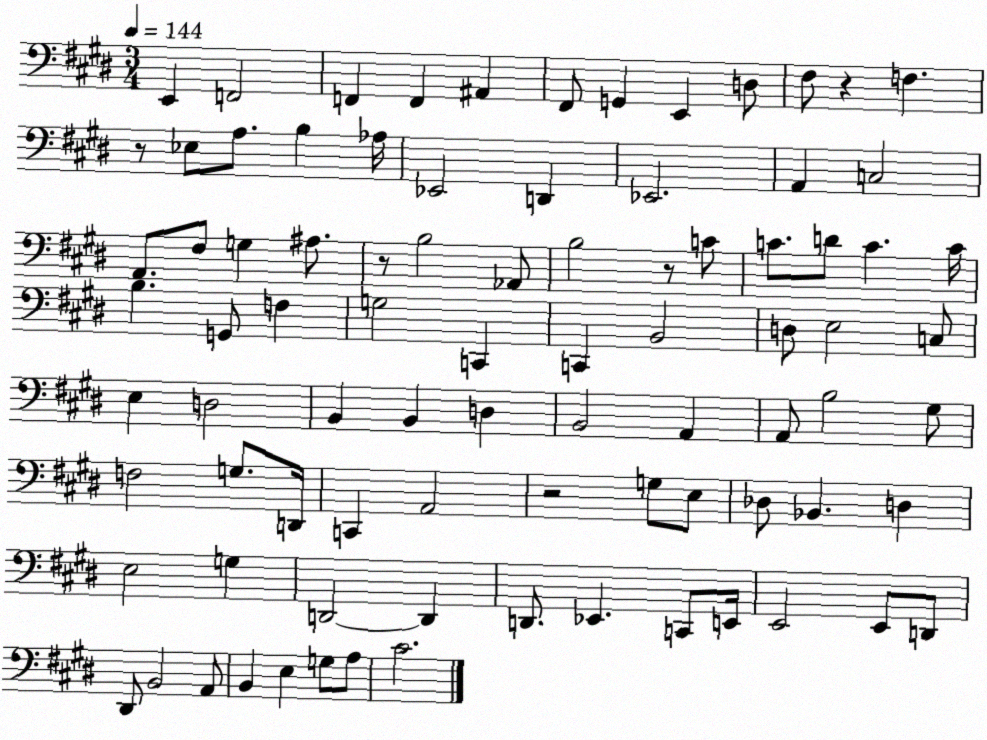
X:1
T:
M:3/4
L:1/8
Q:1/4=144
K:E clef=bass
E,,2 =F,,4 | =F,,2 =F,,2 ^A,,2 | F,, =G,,2 E,,2 =D, | F, z2 =F,3 |
z _E, A,3/2 B,2 _A,/2 | _E,,4 =D,,2 | _E,,6 | A,,2 =C,4 |
A,,3/2 F, =G,2 ^A,3/2 | z B,4 _A,, | B,4 z =C | =C3/2 =D =C3 =C/2 |
B,3 =G,, =F,2 | =G,4 =C,,2 | =C,,2 B,,4 | =D, E,4 =C, |
E,2 =D,4 | B,,2 B,,2 =D,2 | B,,4 A,,2 | A,, B,4 G, |
=F,4 =G,3/2 =D,,/2 | =C,,2 A,,4 | z4 =G, E, | _D, _B,,3 =D,2 |
E,4 =G,2 | =D,,4- =D,,2 | =D,,3/2 _E,,3 =C,, =E,,/2 | E,,4 E,, =D,, |
D,, B,,4 A,, | B,,2 E,2 =G, A, | C6 |]